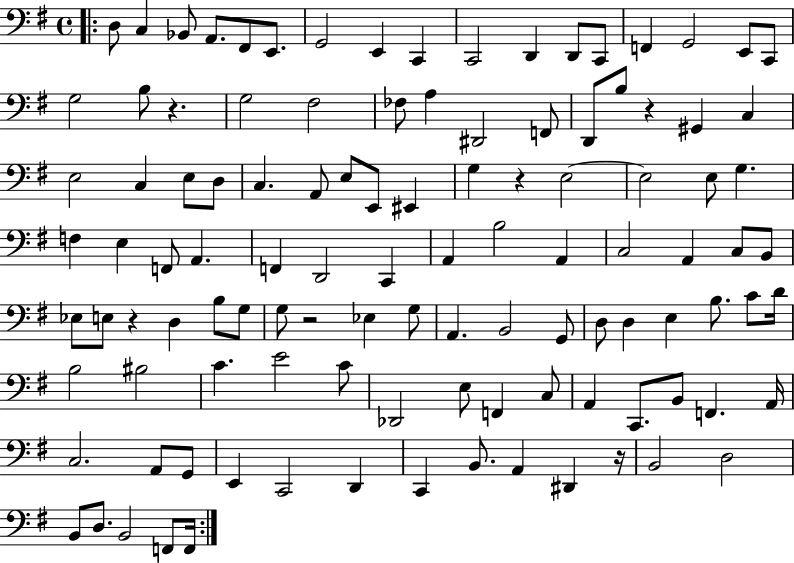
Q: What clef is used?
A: bass